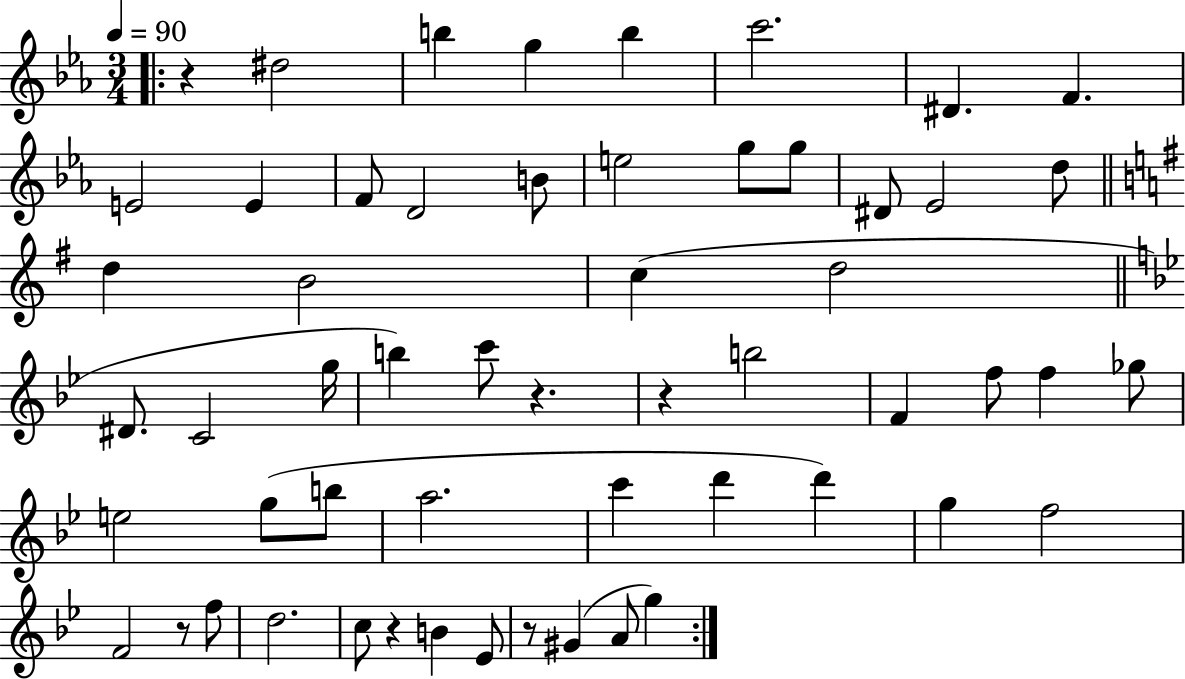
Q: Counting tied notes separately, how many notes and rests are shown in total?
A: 56